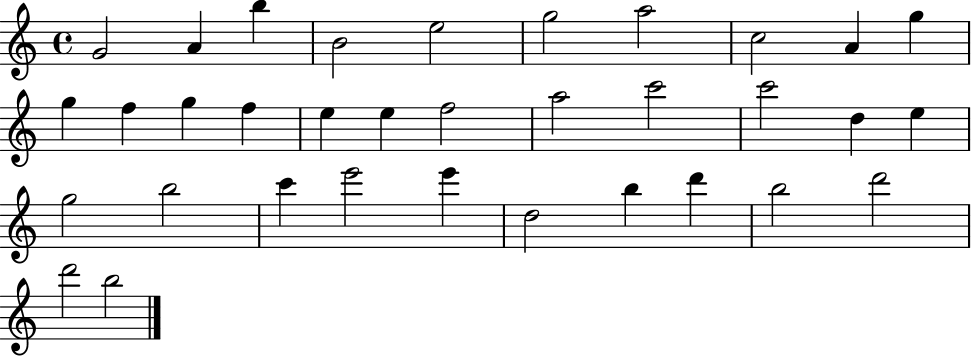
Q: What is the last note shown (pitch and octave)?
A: B5